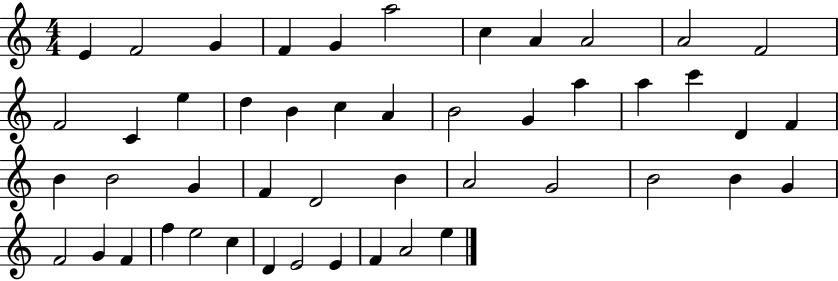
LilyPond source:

{
  \clef treble
  \numericTimeSignature
  \time 4/4
  \key c \major
  e'4 f'2 g'4 | f'4 g'4 a''2 | c''4 a'4 a'2 | a'2 f'2 | \break f'2 c'4 e''4 | d''4 b'4 c''4 a'4 | b'2 g'4 a''4 | a''4 c'''4 d'4 f'4 | \break b'4 b'2 g'4 | f'4 d'2 b'4 | a'2 g'2 | b'2 b'4 g'4 | \break f'2 g'4 f'4 | f''4 e''2 c''4 | d'4 e'2 e'4 | f'4 a'2 e''4 | \break \bar "|."
}